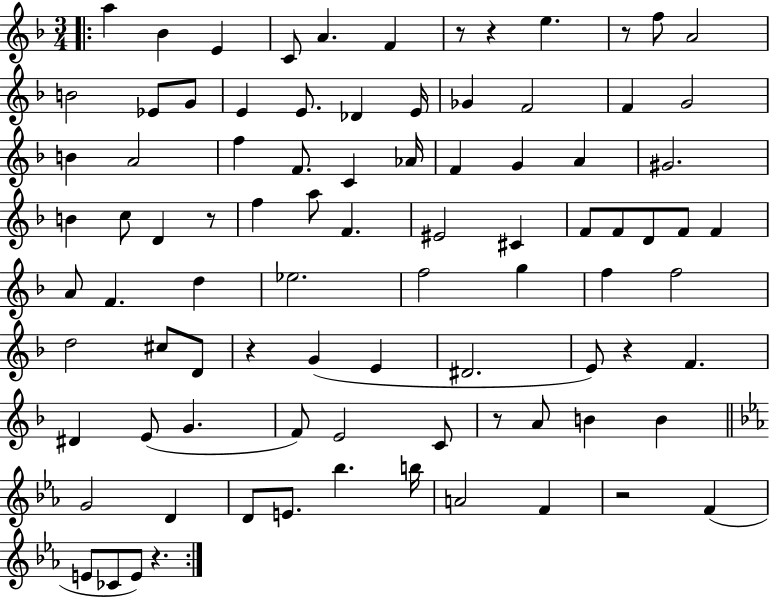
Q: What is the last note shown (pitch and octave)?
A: E4